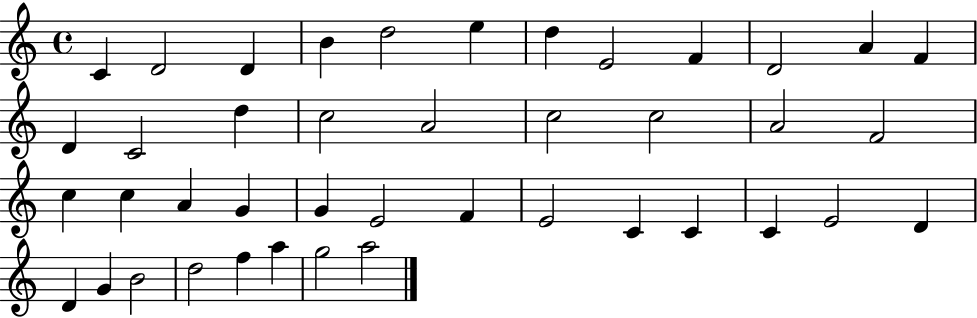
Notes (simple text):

C4/q D4/h D4/q B4/q D5/h E5/q D5/q E4/h F4/q D4/h A4/q F4/q D4/q C4/h D5/q C5/h A4/h C5/h C5/h A4/h F4/h C5/q C5/q A4/q G4/q G4/q E4/h F4/q E4/h C4/q C4/q C4/q E4/h D4/q D4/q G4/q B4/h D5/h F5/q A5/q G5/h A5/h